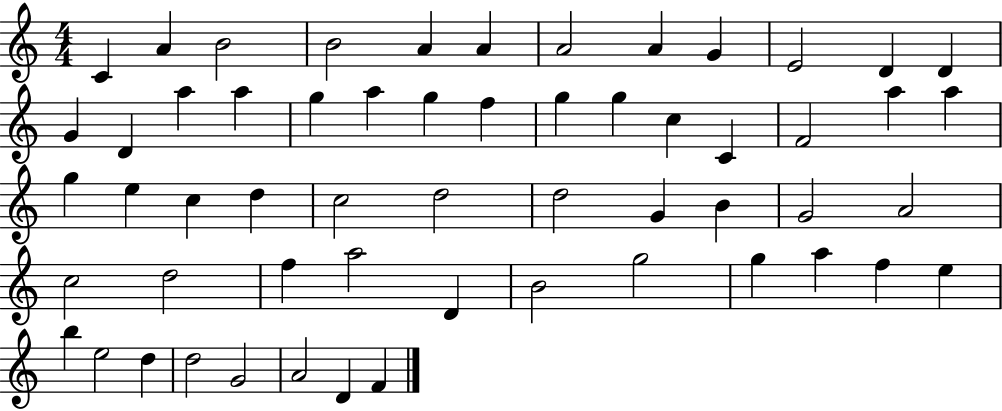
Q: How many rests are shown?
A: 0